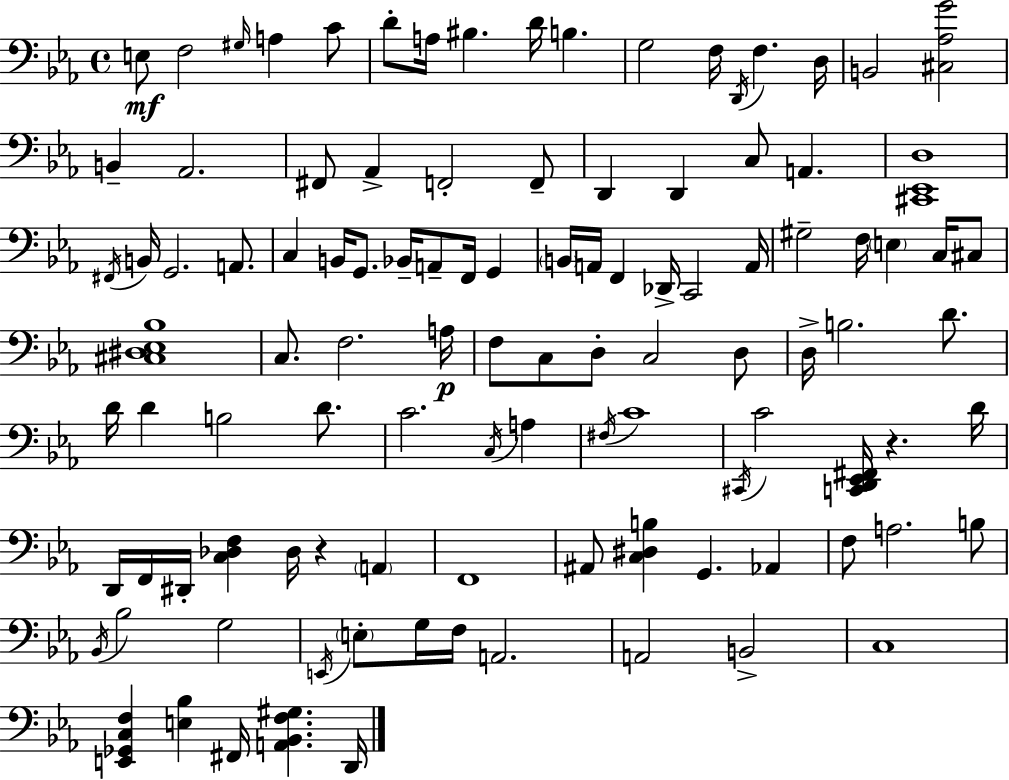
E3/e F3/h {G#3/s} A3/q C4/e D4/e A3/s B#3/q. D4/s B3/q. G3/h F3/s {D2/s} F3/q. D3/s B2/h [C#3,Ab3,G4]/h B2/q Ab2/h. F#2/e Ab2/q F2/h F2/e D2/q D2/q C3/e A2/q. [C#2,Eb2,D3]/w {F#2/s} B2/s G2/h. A2/e. C3/q B2/s G2/e. Bb2/s A2/e F2/s G2/q B2/s A2/s F2/q Db2/s C2/h A2/s G#3/h F3/s E3/q C3/s C#3/e [C#3,D#3,Eb3,Bb3]/w C3/e. F3/h. A3/s F3/e C3/e D3/e C3/h D3/e D3/s B3/h. D4/e. D4/s D4/q B3/h D4/e. C4/h. {C3/s} A3/q {F#3/s} C4/w {C#2/s} C4/h [C2,D2,Eb2,F#2]/s R/q. D4/s D2/s F2/s D#2/s [C3,Db3,F3]/q Db3/s R/q A2/q F2/w A#2/e [C3,D#3,B3]/q G2/q. Ab2/q F3/e A3/h. B3/e {Bb2/s} Bb3/h G3/h {E2/s} E3/e G3/s F3/s A2/h. A2/h B2/h C3/w [E2,Gb2,C3,F3]/q [E3,Bb3]/q F#2/s [A2,Bb2,F3,G#3]/q. D2/s